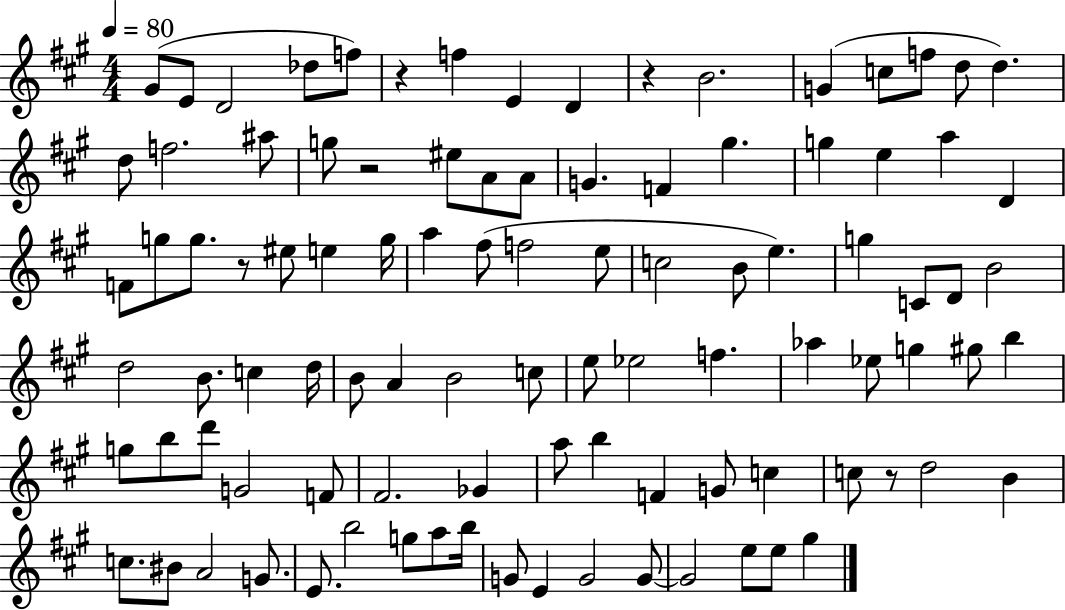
X:1
T:
M:4/4
L:1/8
Q:1/4=80
K:A
(G E D4 _d =f) | z2 =f2 E2 D2 | z2 B6 | (=G2 =c =f d d3) |
d =f6 ^a | =g z4 ^e A A | =G3 =F2 ^g3 | =g2 e2 a2 D2 |
=F =g =g3/2 z ^e =e2 =g/2 | a2 (f =f4 e | =c4 B e3) | =g2 =C D B4 |
d4 B3/2 =c2 d/2 | B A2 B4 =c | e _e4 =f3 | _a2 _e =g2 ^g b2 |
=g b d' =G4 =F | F6 _G2 | a b2 =F2 =G =c2 | =c z d4 B2 |
=c3/2 ^B A4 =G3/2 | E3/2 b4 =g a b/2 | =G E2 =G4 =G- | =G4 e e ^g2 |]